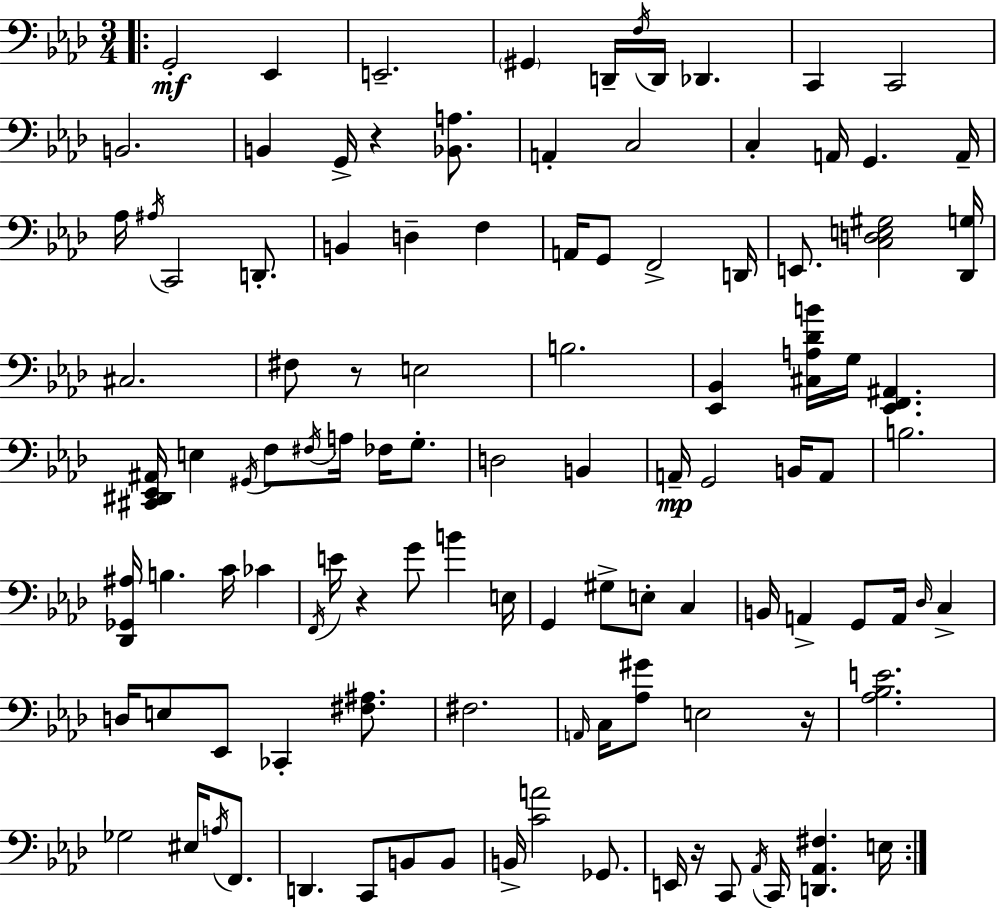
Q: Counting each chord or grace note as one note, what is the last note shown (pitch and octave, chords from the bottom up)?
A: E3